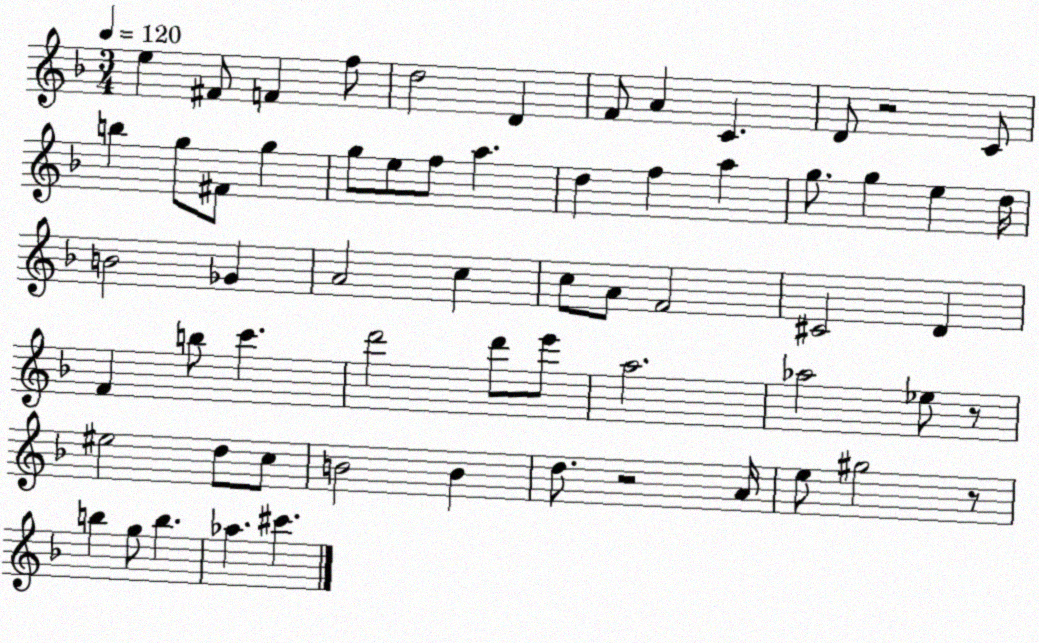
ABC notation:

X:1
T:
M:3/4
L:1/8
Q:1/4=120
K:F
e2 ^F =F2 =f | d4 D2 | F A2 C3 | D z4 C |
=b2 g ^F g2 | g e f a3 | d2 f2 a2 | g3/2 g2 e2 d/2 |
=B4 _G2 | A4 c2 | c A F4 | ^C4 D2 |
F2 =b c'3 | d'4 d' e' | a6 | _a4 _e z |
^e4 d c | =B4 =B2 | d3/2 z4 A/2 | e ^g4 z |
=b2 g =b3 | _a3 ^c'3 |]